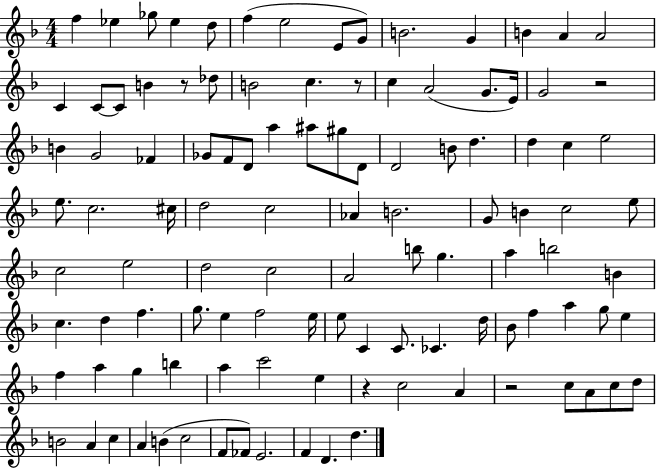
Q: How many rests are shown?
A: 5